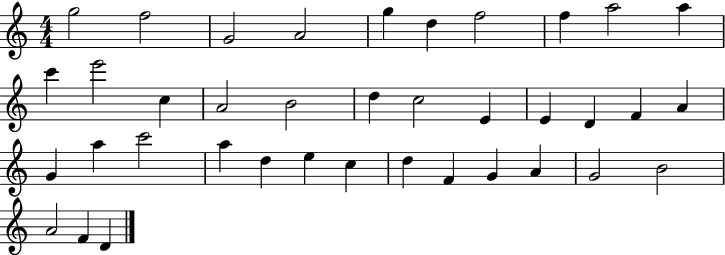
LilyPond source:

{
  \clef treble
  \numericTimeSignature
  \time 4/4
  \key c \major
  g''2 f''2 | g'2 a'2 | g''4 d''4 f''2 | f''4 a''2 a''4 | \break c'''4 e'''2 c''4 | a'2 b'2 | d''4 c''2 e'4 | e'4 d'4 f'4 a'4 | \break g'4 a''4 c'''2 | a''4 d''4 e''4 c''4 | d''4 f'4 g'4 a'4 | g'2 b'2 | \break a'2 f'4 d'4 | \bar "|."
}